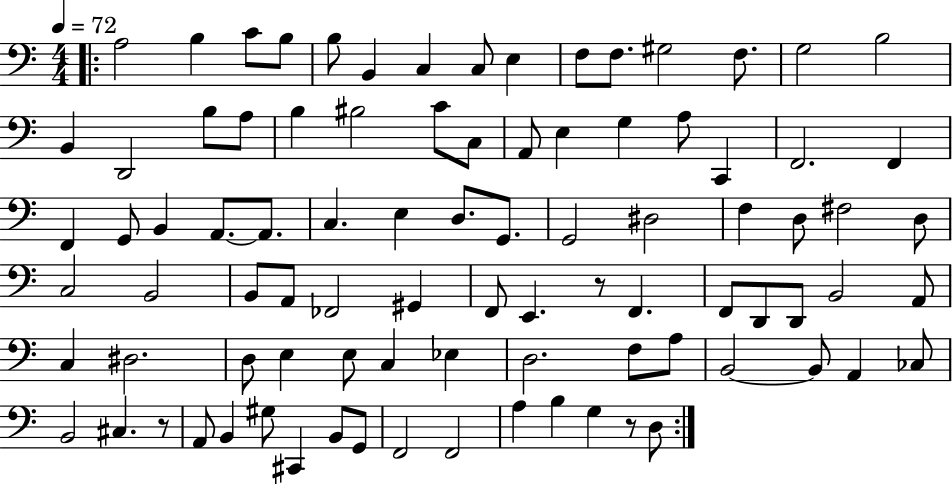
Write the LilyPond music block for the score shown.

{
  \clef bass
  \numericTimeSignature
  \time 4/4
  \key c \major
  \tempo 4 = 72
  \repeat volta 2 { \bar ".|:" a2 b4 c'8 b8 | b8 b,4 c4 c8 e4 | f8 f8. gis2 f8. | g2 b2 | \break b,4 d,2 b8 a8 | b4 bis2 c'8 c8 | a,8 e4 g4 a8 c,4 | f,2. f,4 | \break f,4 g,8 b,4 a,8.~ a,8. | c4. e4 d8. g,8. | g,2 dis2 | f4 d8 fis2 d8 | \break c2 b,2 | b,8 a,8 fes,2 gis,4 | f,8 e,4. r8 f,4. | f,8 d,8 d,8 b,2 a,8 | \break c4 dis2. | d8 e4 e8 c4 ees4 | d2. f8 a8 | b,2~ b,8 a,4 ces8 | \break b,2 cis4. r8 | a,8 b,4 gis8 cis,4 b,8 g,8 | f,2 f,2 | a4 b4 g4 r8 d8 | \break }
}